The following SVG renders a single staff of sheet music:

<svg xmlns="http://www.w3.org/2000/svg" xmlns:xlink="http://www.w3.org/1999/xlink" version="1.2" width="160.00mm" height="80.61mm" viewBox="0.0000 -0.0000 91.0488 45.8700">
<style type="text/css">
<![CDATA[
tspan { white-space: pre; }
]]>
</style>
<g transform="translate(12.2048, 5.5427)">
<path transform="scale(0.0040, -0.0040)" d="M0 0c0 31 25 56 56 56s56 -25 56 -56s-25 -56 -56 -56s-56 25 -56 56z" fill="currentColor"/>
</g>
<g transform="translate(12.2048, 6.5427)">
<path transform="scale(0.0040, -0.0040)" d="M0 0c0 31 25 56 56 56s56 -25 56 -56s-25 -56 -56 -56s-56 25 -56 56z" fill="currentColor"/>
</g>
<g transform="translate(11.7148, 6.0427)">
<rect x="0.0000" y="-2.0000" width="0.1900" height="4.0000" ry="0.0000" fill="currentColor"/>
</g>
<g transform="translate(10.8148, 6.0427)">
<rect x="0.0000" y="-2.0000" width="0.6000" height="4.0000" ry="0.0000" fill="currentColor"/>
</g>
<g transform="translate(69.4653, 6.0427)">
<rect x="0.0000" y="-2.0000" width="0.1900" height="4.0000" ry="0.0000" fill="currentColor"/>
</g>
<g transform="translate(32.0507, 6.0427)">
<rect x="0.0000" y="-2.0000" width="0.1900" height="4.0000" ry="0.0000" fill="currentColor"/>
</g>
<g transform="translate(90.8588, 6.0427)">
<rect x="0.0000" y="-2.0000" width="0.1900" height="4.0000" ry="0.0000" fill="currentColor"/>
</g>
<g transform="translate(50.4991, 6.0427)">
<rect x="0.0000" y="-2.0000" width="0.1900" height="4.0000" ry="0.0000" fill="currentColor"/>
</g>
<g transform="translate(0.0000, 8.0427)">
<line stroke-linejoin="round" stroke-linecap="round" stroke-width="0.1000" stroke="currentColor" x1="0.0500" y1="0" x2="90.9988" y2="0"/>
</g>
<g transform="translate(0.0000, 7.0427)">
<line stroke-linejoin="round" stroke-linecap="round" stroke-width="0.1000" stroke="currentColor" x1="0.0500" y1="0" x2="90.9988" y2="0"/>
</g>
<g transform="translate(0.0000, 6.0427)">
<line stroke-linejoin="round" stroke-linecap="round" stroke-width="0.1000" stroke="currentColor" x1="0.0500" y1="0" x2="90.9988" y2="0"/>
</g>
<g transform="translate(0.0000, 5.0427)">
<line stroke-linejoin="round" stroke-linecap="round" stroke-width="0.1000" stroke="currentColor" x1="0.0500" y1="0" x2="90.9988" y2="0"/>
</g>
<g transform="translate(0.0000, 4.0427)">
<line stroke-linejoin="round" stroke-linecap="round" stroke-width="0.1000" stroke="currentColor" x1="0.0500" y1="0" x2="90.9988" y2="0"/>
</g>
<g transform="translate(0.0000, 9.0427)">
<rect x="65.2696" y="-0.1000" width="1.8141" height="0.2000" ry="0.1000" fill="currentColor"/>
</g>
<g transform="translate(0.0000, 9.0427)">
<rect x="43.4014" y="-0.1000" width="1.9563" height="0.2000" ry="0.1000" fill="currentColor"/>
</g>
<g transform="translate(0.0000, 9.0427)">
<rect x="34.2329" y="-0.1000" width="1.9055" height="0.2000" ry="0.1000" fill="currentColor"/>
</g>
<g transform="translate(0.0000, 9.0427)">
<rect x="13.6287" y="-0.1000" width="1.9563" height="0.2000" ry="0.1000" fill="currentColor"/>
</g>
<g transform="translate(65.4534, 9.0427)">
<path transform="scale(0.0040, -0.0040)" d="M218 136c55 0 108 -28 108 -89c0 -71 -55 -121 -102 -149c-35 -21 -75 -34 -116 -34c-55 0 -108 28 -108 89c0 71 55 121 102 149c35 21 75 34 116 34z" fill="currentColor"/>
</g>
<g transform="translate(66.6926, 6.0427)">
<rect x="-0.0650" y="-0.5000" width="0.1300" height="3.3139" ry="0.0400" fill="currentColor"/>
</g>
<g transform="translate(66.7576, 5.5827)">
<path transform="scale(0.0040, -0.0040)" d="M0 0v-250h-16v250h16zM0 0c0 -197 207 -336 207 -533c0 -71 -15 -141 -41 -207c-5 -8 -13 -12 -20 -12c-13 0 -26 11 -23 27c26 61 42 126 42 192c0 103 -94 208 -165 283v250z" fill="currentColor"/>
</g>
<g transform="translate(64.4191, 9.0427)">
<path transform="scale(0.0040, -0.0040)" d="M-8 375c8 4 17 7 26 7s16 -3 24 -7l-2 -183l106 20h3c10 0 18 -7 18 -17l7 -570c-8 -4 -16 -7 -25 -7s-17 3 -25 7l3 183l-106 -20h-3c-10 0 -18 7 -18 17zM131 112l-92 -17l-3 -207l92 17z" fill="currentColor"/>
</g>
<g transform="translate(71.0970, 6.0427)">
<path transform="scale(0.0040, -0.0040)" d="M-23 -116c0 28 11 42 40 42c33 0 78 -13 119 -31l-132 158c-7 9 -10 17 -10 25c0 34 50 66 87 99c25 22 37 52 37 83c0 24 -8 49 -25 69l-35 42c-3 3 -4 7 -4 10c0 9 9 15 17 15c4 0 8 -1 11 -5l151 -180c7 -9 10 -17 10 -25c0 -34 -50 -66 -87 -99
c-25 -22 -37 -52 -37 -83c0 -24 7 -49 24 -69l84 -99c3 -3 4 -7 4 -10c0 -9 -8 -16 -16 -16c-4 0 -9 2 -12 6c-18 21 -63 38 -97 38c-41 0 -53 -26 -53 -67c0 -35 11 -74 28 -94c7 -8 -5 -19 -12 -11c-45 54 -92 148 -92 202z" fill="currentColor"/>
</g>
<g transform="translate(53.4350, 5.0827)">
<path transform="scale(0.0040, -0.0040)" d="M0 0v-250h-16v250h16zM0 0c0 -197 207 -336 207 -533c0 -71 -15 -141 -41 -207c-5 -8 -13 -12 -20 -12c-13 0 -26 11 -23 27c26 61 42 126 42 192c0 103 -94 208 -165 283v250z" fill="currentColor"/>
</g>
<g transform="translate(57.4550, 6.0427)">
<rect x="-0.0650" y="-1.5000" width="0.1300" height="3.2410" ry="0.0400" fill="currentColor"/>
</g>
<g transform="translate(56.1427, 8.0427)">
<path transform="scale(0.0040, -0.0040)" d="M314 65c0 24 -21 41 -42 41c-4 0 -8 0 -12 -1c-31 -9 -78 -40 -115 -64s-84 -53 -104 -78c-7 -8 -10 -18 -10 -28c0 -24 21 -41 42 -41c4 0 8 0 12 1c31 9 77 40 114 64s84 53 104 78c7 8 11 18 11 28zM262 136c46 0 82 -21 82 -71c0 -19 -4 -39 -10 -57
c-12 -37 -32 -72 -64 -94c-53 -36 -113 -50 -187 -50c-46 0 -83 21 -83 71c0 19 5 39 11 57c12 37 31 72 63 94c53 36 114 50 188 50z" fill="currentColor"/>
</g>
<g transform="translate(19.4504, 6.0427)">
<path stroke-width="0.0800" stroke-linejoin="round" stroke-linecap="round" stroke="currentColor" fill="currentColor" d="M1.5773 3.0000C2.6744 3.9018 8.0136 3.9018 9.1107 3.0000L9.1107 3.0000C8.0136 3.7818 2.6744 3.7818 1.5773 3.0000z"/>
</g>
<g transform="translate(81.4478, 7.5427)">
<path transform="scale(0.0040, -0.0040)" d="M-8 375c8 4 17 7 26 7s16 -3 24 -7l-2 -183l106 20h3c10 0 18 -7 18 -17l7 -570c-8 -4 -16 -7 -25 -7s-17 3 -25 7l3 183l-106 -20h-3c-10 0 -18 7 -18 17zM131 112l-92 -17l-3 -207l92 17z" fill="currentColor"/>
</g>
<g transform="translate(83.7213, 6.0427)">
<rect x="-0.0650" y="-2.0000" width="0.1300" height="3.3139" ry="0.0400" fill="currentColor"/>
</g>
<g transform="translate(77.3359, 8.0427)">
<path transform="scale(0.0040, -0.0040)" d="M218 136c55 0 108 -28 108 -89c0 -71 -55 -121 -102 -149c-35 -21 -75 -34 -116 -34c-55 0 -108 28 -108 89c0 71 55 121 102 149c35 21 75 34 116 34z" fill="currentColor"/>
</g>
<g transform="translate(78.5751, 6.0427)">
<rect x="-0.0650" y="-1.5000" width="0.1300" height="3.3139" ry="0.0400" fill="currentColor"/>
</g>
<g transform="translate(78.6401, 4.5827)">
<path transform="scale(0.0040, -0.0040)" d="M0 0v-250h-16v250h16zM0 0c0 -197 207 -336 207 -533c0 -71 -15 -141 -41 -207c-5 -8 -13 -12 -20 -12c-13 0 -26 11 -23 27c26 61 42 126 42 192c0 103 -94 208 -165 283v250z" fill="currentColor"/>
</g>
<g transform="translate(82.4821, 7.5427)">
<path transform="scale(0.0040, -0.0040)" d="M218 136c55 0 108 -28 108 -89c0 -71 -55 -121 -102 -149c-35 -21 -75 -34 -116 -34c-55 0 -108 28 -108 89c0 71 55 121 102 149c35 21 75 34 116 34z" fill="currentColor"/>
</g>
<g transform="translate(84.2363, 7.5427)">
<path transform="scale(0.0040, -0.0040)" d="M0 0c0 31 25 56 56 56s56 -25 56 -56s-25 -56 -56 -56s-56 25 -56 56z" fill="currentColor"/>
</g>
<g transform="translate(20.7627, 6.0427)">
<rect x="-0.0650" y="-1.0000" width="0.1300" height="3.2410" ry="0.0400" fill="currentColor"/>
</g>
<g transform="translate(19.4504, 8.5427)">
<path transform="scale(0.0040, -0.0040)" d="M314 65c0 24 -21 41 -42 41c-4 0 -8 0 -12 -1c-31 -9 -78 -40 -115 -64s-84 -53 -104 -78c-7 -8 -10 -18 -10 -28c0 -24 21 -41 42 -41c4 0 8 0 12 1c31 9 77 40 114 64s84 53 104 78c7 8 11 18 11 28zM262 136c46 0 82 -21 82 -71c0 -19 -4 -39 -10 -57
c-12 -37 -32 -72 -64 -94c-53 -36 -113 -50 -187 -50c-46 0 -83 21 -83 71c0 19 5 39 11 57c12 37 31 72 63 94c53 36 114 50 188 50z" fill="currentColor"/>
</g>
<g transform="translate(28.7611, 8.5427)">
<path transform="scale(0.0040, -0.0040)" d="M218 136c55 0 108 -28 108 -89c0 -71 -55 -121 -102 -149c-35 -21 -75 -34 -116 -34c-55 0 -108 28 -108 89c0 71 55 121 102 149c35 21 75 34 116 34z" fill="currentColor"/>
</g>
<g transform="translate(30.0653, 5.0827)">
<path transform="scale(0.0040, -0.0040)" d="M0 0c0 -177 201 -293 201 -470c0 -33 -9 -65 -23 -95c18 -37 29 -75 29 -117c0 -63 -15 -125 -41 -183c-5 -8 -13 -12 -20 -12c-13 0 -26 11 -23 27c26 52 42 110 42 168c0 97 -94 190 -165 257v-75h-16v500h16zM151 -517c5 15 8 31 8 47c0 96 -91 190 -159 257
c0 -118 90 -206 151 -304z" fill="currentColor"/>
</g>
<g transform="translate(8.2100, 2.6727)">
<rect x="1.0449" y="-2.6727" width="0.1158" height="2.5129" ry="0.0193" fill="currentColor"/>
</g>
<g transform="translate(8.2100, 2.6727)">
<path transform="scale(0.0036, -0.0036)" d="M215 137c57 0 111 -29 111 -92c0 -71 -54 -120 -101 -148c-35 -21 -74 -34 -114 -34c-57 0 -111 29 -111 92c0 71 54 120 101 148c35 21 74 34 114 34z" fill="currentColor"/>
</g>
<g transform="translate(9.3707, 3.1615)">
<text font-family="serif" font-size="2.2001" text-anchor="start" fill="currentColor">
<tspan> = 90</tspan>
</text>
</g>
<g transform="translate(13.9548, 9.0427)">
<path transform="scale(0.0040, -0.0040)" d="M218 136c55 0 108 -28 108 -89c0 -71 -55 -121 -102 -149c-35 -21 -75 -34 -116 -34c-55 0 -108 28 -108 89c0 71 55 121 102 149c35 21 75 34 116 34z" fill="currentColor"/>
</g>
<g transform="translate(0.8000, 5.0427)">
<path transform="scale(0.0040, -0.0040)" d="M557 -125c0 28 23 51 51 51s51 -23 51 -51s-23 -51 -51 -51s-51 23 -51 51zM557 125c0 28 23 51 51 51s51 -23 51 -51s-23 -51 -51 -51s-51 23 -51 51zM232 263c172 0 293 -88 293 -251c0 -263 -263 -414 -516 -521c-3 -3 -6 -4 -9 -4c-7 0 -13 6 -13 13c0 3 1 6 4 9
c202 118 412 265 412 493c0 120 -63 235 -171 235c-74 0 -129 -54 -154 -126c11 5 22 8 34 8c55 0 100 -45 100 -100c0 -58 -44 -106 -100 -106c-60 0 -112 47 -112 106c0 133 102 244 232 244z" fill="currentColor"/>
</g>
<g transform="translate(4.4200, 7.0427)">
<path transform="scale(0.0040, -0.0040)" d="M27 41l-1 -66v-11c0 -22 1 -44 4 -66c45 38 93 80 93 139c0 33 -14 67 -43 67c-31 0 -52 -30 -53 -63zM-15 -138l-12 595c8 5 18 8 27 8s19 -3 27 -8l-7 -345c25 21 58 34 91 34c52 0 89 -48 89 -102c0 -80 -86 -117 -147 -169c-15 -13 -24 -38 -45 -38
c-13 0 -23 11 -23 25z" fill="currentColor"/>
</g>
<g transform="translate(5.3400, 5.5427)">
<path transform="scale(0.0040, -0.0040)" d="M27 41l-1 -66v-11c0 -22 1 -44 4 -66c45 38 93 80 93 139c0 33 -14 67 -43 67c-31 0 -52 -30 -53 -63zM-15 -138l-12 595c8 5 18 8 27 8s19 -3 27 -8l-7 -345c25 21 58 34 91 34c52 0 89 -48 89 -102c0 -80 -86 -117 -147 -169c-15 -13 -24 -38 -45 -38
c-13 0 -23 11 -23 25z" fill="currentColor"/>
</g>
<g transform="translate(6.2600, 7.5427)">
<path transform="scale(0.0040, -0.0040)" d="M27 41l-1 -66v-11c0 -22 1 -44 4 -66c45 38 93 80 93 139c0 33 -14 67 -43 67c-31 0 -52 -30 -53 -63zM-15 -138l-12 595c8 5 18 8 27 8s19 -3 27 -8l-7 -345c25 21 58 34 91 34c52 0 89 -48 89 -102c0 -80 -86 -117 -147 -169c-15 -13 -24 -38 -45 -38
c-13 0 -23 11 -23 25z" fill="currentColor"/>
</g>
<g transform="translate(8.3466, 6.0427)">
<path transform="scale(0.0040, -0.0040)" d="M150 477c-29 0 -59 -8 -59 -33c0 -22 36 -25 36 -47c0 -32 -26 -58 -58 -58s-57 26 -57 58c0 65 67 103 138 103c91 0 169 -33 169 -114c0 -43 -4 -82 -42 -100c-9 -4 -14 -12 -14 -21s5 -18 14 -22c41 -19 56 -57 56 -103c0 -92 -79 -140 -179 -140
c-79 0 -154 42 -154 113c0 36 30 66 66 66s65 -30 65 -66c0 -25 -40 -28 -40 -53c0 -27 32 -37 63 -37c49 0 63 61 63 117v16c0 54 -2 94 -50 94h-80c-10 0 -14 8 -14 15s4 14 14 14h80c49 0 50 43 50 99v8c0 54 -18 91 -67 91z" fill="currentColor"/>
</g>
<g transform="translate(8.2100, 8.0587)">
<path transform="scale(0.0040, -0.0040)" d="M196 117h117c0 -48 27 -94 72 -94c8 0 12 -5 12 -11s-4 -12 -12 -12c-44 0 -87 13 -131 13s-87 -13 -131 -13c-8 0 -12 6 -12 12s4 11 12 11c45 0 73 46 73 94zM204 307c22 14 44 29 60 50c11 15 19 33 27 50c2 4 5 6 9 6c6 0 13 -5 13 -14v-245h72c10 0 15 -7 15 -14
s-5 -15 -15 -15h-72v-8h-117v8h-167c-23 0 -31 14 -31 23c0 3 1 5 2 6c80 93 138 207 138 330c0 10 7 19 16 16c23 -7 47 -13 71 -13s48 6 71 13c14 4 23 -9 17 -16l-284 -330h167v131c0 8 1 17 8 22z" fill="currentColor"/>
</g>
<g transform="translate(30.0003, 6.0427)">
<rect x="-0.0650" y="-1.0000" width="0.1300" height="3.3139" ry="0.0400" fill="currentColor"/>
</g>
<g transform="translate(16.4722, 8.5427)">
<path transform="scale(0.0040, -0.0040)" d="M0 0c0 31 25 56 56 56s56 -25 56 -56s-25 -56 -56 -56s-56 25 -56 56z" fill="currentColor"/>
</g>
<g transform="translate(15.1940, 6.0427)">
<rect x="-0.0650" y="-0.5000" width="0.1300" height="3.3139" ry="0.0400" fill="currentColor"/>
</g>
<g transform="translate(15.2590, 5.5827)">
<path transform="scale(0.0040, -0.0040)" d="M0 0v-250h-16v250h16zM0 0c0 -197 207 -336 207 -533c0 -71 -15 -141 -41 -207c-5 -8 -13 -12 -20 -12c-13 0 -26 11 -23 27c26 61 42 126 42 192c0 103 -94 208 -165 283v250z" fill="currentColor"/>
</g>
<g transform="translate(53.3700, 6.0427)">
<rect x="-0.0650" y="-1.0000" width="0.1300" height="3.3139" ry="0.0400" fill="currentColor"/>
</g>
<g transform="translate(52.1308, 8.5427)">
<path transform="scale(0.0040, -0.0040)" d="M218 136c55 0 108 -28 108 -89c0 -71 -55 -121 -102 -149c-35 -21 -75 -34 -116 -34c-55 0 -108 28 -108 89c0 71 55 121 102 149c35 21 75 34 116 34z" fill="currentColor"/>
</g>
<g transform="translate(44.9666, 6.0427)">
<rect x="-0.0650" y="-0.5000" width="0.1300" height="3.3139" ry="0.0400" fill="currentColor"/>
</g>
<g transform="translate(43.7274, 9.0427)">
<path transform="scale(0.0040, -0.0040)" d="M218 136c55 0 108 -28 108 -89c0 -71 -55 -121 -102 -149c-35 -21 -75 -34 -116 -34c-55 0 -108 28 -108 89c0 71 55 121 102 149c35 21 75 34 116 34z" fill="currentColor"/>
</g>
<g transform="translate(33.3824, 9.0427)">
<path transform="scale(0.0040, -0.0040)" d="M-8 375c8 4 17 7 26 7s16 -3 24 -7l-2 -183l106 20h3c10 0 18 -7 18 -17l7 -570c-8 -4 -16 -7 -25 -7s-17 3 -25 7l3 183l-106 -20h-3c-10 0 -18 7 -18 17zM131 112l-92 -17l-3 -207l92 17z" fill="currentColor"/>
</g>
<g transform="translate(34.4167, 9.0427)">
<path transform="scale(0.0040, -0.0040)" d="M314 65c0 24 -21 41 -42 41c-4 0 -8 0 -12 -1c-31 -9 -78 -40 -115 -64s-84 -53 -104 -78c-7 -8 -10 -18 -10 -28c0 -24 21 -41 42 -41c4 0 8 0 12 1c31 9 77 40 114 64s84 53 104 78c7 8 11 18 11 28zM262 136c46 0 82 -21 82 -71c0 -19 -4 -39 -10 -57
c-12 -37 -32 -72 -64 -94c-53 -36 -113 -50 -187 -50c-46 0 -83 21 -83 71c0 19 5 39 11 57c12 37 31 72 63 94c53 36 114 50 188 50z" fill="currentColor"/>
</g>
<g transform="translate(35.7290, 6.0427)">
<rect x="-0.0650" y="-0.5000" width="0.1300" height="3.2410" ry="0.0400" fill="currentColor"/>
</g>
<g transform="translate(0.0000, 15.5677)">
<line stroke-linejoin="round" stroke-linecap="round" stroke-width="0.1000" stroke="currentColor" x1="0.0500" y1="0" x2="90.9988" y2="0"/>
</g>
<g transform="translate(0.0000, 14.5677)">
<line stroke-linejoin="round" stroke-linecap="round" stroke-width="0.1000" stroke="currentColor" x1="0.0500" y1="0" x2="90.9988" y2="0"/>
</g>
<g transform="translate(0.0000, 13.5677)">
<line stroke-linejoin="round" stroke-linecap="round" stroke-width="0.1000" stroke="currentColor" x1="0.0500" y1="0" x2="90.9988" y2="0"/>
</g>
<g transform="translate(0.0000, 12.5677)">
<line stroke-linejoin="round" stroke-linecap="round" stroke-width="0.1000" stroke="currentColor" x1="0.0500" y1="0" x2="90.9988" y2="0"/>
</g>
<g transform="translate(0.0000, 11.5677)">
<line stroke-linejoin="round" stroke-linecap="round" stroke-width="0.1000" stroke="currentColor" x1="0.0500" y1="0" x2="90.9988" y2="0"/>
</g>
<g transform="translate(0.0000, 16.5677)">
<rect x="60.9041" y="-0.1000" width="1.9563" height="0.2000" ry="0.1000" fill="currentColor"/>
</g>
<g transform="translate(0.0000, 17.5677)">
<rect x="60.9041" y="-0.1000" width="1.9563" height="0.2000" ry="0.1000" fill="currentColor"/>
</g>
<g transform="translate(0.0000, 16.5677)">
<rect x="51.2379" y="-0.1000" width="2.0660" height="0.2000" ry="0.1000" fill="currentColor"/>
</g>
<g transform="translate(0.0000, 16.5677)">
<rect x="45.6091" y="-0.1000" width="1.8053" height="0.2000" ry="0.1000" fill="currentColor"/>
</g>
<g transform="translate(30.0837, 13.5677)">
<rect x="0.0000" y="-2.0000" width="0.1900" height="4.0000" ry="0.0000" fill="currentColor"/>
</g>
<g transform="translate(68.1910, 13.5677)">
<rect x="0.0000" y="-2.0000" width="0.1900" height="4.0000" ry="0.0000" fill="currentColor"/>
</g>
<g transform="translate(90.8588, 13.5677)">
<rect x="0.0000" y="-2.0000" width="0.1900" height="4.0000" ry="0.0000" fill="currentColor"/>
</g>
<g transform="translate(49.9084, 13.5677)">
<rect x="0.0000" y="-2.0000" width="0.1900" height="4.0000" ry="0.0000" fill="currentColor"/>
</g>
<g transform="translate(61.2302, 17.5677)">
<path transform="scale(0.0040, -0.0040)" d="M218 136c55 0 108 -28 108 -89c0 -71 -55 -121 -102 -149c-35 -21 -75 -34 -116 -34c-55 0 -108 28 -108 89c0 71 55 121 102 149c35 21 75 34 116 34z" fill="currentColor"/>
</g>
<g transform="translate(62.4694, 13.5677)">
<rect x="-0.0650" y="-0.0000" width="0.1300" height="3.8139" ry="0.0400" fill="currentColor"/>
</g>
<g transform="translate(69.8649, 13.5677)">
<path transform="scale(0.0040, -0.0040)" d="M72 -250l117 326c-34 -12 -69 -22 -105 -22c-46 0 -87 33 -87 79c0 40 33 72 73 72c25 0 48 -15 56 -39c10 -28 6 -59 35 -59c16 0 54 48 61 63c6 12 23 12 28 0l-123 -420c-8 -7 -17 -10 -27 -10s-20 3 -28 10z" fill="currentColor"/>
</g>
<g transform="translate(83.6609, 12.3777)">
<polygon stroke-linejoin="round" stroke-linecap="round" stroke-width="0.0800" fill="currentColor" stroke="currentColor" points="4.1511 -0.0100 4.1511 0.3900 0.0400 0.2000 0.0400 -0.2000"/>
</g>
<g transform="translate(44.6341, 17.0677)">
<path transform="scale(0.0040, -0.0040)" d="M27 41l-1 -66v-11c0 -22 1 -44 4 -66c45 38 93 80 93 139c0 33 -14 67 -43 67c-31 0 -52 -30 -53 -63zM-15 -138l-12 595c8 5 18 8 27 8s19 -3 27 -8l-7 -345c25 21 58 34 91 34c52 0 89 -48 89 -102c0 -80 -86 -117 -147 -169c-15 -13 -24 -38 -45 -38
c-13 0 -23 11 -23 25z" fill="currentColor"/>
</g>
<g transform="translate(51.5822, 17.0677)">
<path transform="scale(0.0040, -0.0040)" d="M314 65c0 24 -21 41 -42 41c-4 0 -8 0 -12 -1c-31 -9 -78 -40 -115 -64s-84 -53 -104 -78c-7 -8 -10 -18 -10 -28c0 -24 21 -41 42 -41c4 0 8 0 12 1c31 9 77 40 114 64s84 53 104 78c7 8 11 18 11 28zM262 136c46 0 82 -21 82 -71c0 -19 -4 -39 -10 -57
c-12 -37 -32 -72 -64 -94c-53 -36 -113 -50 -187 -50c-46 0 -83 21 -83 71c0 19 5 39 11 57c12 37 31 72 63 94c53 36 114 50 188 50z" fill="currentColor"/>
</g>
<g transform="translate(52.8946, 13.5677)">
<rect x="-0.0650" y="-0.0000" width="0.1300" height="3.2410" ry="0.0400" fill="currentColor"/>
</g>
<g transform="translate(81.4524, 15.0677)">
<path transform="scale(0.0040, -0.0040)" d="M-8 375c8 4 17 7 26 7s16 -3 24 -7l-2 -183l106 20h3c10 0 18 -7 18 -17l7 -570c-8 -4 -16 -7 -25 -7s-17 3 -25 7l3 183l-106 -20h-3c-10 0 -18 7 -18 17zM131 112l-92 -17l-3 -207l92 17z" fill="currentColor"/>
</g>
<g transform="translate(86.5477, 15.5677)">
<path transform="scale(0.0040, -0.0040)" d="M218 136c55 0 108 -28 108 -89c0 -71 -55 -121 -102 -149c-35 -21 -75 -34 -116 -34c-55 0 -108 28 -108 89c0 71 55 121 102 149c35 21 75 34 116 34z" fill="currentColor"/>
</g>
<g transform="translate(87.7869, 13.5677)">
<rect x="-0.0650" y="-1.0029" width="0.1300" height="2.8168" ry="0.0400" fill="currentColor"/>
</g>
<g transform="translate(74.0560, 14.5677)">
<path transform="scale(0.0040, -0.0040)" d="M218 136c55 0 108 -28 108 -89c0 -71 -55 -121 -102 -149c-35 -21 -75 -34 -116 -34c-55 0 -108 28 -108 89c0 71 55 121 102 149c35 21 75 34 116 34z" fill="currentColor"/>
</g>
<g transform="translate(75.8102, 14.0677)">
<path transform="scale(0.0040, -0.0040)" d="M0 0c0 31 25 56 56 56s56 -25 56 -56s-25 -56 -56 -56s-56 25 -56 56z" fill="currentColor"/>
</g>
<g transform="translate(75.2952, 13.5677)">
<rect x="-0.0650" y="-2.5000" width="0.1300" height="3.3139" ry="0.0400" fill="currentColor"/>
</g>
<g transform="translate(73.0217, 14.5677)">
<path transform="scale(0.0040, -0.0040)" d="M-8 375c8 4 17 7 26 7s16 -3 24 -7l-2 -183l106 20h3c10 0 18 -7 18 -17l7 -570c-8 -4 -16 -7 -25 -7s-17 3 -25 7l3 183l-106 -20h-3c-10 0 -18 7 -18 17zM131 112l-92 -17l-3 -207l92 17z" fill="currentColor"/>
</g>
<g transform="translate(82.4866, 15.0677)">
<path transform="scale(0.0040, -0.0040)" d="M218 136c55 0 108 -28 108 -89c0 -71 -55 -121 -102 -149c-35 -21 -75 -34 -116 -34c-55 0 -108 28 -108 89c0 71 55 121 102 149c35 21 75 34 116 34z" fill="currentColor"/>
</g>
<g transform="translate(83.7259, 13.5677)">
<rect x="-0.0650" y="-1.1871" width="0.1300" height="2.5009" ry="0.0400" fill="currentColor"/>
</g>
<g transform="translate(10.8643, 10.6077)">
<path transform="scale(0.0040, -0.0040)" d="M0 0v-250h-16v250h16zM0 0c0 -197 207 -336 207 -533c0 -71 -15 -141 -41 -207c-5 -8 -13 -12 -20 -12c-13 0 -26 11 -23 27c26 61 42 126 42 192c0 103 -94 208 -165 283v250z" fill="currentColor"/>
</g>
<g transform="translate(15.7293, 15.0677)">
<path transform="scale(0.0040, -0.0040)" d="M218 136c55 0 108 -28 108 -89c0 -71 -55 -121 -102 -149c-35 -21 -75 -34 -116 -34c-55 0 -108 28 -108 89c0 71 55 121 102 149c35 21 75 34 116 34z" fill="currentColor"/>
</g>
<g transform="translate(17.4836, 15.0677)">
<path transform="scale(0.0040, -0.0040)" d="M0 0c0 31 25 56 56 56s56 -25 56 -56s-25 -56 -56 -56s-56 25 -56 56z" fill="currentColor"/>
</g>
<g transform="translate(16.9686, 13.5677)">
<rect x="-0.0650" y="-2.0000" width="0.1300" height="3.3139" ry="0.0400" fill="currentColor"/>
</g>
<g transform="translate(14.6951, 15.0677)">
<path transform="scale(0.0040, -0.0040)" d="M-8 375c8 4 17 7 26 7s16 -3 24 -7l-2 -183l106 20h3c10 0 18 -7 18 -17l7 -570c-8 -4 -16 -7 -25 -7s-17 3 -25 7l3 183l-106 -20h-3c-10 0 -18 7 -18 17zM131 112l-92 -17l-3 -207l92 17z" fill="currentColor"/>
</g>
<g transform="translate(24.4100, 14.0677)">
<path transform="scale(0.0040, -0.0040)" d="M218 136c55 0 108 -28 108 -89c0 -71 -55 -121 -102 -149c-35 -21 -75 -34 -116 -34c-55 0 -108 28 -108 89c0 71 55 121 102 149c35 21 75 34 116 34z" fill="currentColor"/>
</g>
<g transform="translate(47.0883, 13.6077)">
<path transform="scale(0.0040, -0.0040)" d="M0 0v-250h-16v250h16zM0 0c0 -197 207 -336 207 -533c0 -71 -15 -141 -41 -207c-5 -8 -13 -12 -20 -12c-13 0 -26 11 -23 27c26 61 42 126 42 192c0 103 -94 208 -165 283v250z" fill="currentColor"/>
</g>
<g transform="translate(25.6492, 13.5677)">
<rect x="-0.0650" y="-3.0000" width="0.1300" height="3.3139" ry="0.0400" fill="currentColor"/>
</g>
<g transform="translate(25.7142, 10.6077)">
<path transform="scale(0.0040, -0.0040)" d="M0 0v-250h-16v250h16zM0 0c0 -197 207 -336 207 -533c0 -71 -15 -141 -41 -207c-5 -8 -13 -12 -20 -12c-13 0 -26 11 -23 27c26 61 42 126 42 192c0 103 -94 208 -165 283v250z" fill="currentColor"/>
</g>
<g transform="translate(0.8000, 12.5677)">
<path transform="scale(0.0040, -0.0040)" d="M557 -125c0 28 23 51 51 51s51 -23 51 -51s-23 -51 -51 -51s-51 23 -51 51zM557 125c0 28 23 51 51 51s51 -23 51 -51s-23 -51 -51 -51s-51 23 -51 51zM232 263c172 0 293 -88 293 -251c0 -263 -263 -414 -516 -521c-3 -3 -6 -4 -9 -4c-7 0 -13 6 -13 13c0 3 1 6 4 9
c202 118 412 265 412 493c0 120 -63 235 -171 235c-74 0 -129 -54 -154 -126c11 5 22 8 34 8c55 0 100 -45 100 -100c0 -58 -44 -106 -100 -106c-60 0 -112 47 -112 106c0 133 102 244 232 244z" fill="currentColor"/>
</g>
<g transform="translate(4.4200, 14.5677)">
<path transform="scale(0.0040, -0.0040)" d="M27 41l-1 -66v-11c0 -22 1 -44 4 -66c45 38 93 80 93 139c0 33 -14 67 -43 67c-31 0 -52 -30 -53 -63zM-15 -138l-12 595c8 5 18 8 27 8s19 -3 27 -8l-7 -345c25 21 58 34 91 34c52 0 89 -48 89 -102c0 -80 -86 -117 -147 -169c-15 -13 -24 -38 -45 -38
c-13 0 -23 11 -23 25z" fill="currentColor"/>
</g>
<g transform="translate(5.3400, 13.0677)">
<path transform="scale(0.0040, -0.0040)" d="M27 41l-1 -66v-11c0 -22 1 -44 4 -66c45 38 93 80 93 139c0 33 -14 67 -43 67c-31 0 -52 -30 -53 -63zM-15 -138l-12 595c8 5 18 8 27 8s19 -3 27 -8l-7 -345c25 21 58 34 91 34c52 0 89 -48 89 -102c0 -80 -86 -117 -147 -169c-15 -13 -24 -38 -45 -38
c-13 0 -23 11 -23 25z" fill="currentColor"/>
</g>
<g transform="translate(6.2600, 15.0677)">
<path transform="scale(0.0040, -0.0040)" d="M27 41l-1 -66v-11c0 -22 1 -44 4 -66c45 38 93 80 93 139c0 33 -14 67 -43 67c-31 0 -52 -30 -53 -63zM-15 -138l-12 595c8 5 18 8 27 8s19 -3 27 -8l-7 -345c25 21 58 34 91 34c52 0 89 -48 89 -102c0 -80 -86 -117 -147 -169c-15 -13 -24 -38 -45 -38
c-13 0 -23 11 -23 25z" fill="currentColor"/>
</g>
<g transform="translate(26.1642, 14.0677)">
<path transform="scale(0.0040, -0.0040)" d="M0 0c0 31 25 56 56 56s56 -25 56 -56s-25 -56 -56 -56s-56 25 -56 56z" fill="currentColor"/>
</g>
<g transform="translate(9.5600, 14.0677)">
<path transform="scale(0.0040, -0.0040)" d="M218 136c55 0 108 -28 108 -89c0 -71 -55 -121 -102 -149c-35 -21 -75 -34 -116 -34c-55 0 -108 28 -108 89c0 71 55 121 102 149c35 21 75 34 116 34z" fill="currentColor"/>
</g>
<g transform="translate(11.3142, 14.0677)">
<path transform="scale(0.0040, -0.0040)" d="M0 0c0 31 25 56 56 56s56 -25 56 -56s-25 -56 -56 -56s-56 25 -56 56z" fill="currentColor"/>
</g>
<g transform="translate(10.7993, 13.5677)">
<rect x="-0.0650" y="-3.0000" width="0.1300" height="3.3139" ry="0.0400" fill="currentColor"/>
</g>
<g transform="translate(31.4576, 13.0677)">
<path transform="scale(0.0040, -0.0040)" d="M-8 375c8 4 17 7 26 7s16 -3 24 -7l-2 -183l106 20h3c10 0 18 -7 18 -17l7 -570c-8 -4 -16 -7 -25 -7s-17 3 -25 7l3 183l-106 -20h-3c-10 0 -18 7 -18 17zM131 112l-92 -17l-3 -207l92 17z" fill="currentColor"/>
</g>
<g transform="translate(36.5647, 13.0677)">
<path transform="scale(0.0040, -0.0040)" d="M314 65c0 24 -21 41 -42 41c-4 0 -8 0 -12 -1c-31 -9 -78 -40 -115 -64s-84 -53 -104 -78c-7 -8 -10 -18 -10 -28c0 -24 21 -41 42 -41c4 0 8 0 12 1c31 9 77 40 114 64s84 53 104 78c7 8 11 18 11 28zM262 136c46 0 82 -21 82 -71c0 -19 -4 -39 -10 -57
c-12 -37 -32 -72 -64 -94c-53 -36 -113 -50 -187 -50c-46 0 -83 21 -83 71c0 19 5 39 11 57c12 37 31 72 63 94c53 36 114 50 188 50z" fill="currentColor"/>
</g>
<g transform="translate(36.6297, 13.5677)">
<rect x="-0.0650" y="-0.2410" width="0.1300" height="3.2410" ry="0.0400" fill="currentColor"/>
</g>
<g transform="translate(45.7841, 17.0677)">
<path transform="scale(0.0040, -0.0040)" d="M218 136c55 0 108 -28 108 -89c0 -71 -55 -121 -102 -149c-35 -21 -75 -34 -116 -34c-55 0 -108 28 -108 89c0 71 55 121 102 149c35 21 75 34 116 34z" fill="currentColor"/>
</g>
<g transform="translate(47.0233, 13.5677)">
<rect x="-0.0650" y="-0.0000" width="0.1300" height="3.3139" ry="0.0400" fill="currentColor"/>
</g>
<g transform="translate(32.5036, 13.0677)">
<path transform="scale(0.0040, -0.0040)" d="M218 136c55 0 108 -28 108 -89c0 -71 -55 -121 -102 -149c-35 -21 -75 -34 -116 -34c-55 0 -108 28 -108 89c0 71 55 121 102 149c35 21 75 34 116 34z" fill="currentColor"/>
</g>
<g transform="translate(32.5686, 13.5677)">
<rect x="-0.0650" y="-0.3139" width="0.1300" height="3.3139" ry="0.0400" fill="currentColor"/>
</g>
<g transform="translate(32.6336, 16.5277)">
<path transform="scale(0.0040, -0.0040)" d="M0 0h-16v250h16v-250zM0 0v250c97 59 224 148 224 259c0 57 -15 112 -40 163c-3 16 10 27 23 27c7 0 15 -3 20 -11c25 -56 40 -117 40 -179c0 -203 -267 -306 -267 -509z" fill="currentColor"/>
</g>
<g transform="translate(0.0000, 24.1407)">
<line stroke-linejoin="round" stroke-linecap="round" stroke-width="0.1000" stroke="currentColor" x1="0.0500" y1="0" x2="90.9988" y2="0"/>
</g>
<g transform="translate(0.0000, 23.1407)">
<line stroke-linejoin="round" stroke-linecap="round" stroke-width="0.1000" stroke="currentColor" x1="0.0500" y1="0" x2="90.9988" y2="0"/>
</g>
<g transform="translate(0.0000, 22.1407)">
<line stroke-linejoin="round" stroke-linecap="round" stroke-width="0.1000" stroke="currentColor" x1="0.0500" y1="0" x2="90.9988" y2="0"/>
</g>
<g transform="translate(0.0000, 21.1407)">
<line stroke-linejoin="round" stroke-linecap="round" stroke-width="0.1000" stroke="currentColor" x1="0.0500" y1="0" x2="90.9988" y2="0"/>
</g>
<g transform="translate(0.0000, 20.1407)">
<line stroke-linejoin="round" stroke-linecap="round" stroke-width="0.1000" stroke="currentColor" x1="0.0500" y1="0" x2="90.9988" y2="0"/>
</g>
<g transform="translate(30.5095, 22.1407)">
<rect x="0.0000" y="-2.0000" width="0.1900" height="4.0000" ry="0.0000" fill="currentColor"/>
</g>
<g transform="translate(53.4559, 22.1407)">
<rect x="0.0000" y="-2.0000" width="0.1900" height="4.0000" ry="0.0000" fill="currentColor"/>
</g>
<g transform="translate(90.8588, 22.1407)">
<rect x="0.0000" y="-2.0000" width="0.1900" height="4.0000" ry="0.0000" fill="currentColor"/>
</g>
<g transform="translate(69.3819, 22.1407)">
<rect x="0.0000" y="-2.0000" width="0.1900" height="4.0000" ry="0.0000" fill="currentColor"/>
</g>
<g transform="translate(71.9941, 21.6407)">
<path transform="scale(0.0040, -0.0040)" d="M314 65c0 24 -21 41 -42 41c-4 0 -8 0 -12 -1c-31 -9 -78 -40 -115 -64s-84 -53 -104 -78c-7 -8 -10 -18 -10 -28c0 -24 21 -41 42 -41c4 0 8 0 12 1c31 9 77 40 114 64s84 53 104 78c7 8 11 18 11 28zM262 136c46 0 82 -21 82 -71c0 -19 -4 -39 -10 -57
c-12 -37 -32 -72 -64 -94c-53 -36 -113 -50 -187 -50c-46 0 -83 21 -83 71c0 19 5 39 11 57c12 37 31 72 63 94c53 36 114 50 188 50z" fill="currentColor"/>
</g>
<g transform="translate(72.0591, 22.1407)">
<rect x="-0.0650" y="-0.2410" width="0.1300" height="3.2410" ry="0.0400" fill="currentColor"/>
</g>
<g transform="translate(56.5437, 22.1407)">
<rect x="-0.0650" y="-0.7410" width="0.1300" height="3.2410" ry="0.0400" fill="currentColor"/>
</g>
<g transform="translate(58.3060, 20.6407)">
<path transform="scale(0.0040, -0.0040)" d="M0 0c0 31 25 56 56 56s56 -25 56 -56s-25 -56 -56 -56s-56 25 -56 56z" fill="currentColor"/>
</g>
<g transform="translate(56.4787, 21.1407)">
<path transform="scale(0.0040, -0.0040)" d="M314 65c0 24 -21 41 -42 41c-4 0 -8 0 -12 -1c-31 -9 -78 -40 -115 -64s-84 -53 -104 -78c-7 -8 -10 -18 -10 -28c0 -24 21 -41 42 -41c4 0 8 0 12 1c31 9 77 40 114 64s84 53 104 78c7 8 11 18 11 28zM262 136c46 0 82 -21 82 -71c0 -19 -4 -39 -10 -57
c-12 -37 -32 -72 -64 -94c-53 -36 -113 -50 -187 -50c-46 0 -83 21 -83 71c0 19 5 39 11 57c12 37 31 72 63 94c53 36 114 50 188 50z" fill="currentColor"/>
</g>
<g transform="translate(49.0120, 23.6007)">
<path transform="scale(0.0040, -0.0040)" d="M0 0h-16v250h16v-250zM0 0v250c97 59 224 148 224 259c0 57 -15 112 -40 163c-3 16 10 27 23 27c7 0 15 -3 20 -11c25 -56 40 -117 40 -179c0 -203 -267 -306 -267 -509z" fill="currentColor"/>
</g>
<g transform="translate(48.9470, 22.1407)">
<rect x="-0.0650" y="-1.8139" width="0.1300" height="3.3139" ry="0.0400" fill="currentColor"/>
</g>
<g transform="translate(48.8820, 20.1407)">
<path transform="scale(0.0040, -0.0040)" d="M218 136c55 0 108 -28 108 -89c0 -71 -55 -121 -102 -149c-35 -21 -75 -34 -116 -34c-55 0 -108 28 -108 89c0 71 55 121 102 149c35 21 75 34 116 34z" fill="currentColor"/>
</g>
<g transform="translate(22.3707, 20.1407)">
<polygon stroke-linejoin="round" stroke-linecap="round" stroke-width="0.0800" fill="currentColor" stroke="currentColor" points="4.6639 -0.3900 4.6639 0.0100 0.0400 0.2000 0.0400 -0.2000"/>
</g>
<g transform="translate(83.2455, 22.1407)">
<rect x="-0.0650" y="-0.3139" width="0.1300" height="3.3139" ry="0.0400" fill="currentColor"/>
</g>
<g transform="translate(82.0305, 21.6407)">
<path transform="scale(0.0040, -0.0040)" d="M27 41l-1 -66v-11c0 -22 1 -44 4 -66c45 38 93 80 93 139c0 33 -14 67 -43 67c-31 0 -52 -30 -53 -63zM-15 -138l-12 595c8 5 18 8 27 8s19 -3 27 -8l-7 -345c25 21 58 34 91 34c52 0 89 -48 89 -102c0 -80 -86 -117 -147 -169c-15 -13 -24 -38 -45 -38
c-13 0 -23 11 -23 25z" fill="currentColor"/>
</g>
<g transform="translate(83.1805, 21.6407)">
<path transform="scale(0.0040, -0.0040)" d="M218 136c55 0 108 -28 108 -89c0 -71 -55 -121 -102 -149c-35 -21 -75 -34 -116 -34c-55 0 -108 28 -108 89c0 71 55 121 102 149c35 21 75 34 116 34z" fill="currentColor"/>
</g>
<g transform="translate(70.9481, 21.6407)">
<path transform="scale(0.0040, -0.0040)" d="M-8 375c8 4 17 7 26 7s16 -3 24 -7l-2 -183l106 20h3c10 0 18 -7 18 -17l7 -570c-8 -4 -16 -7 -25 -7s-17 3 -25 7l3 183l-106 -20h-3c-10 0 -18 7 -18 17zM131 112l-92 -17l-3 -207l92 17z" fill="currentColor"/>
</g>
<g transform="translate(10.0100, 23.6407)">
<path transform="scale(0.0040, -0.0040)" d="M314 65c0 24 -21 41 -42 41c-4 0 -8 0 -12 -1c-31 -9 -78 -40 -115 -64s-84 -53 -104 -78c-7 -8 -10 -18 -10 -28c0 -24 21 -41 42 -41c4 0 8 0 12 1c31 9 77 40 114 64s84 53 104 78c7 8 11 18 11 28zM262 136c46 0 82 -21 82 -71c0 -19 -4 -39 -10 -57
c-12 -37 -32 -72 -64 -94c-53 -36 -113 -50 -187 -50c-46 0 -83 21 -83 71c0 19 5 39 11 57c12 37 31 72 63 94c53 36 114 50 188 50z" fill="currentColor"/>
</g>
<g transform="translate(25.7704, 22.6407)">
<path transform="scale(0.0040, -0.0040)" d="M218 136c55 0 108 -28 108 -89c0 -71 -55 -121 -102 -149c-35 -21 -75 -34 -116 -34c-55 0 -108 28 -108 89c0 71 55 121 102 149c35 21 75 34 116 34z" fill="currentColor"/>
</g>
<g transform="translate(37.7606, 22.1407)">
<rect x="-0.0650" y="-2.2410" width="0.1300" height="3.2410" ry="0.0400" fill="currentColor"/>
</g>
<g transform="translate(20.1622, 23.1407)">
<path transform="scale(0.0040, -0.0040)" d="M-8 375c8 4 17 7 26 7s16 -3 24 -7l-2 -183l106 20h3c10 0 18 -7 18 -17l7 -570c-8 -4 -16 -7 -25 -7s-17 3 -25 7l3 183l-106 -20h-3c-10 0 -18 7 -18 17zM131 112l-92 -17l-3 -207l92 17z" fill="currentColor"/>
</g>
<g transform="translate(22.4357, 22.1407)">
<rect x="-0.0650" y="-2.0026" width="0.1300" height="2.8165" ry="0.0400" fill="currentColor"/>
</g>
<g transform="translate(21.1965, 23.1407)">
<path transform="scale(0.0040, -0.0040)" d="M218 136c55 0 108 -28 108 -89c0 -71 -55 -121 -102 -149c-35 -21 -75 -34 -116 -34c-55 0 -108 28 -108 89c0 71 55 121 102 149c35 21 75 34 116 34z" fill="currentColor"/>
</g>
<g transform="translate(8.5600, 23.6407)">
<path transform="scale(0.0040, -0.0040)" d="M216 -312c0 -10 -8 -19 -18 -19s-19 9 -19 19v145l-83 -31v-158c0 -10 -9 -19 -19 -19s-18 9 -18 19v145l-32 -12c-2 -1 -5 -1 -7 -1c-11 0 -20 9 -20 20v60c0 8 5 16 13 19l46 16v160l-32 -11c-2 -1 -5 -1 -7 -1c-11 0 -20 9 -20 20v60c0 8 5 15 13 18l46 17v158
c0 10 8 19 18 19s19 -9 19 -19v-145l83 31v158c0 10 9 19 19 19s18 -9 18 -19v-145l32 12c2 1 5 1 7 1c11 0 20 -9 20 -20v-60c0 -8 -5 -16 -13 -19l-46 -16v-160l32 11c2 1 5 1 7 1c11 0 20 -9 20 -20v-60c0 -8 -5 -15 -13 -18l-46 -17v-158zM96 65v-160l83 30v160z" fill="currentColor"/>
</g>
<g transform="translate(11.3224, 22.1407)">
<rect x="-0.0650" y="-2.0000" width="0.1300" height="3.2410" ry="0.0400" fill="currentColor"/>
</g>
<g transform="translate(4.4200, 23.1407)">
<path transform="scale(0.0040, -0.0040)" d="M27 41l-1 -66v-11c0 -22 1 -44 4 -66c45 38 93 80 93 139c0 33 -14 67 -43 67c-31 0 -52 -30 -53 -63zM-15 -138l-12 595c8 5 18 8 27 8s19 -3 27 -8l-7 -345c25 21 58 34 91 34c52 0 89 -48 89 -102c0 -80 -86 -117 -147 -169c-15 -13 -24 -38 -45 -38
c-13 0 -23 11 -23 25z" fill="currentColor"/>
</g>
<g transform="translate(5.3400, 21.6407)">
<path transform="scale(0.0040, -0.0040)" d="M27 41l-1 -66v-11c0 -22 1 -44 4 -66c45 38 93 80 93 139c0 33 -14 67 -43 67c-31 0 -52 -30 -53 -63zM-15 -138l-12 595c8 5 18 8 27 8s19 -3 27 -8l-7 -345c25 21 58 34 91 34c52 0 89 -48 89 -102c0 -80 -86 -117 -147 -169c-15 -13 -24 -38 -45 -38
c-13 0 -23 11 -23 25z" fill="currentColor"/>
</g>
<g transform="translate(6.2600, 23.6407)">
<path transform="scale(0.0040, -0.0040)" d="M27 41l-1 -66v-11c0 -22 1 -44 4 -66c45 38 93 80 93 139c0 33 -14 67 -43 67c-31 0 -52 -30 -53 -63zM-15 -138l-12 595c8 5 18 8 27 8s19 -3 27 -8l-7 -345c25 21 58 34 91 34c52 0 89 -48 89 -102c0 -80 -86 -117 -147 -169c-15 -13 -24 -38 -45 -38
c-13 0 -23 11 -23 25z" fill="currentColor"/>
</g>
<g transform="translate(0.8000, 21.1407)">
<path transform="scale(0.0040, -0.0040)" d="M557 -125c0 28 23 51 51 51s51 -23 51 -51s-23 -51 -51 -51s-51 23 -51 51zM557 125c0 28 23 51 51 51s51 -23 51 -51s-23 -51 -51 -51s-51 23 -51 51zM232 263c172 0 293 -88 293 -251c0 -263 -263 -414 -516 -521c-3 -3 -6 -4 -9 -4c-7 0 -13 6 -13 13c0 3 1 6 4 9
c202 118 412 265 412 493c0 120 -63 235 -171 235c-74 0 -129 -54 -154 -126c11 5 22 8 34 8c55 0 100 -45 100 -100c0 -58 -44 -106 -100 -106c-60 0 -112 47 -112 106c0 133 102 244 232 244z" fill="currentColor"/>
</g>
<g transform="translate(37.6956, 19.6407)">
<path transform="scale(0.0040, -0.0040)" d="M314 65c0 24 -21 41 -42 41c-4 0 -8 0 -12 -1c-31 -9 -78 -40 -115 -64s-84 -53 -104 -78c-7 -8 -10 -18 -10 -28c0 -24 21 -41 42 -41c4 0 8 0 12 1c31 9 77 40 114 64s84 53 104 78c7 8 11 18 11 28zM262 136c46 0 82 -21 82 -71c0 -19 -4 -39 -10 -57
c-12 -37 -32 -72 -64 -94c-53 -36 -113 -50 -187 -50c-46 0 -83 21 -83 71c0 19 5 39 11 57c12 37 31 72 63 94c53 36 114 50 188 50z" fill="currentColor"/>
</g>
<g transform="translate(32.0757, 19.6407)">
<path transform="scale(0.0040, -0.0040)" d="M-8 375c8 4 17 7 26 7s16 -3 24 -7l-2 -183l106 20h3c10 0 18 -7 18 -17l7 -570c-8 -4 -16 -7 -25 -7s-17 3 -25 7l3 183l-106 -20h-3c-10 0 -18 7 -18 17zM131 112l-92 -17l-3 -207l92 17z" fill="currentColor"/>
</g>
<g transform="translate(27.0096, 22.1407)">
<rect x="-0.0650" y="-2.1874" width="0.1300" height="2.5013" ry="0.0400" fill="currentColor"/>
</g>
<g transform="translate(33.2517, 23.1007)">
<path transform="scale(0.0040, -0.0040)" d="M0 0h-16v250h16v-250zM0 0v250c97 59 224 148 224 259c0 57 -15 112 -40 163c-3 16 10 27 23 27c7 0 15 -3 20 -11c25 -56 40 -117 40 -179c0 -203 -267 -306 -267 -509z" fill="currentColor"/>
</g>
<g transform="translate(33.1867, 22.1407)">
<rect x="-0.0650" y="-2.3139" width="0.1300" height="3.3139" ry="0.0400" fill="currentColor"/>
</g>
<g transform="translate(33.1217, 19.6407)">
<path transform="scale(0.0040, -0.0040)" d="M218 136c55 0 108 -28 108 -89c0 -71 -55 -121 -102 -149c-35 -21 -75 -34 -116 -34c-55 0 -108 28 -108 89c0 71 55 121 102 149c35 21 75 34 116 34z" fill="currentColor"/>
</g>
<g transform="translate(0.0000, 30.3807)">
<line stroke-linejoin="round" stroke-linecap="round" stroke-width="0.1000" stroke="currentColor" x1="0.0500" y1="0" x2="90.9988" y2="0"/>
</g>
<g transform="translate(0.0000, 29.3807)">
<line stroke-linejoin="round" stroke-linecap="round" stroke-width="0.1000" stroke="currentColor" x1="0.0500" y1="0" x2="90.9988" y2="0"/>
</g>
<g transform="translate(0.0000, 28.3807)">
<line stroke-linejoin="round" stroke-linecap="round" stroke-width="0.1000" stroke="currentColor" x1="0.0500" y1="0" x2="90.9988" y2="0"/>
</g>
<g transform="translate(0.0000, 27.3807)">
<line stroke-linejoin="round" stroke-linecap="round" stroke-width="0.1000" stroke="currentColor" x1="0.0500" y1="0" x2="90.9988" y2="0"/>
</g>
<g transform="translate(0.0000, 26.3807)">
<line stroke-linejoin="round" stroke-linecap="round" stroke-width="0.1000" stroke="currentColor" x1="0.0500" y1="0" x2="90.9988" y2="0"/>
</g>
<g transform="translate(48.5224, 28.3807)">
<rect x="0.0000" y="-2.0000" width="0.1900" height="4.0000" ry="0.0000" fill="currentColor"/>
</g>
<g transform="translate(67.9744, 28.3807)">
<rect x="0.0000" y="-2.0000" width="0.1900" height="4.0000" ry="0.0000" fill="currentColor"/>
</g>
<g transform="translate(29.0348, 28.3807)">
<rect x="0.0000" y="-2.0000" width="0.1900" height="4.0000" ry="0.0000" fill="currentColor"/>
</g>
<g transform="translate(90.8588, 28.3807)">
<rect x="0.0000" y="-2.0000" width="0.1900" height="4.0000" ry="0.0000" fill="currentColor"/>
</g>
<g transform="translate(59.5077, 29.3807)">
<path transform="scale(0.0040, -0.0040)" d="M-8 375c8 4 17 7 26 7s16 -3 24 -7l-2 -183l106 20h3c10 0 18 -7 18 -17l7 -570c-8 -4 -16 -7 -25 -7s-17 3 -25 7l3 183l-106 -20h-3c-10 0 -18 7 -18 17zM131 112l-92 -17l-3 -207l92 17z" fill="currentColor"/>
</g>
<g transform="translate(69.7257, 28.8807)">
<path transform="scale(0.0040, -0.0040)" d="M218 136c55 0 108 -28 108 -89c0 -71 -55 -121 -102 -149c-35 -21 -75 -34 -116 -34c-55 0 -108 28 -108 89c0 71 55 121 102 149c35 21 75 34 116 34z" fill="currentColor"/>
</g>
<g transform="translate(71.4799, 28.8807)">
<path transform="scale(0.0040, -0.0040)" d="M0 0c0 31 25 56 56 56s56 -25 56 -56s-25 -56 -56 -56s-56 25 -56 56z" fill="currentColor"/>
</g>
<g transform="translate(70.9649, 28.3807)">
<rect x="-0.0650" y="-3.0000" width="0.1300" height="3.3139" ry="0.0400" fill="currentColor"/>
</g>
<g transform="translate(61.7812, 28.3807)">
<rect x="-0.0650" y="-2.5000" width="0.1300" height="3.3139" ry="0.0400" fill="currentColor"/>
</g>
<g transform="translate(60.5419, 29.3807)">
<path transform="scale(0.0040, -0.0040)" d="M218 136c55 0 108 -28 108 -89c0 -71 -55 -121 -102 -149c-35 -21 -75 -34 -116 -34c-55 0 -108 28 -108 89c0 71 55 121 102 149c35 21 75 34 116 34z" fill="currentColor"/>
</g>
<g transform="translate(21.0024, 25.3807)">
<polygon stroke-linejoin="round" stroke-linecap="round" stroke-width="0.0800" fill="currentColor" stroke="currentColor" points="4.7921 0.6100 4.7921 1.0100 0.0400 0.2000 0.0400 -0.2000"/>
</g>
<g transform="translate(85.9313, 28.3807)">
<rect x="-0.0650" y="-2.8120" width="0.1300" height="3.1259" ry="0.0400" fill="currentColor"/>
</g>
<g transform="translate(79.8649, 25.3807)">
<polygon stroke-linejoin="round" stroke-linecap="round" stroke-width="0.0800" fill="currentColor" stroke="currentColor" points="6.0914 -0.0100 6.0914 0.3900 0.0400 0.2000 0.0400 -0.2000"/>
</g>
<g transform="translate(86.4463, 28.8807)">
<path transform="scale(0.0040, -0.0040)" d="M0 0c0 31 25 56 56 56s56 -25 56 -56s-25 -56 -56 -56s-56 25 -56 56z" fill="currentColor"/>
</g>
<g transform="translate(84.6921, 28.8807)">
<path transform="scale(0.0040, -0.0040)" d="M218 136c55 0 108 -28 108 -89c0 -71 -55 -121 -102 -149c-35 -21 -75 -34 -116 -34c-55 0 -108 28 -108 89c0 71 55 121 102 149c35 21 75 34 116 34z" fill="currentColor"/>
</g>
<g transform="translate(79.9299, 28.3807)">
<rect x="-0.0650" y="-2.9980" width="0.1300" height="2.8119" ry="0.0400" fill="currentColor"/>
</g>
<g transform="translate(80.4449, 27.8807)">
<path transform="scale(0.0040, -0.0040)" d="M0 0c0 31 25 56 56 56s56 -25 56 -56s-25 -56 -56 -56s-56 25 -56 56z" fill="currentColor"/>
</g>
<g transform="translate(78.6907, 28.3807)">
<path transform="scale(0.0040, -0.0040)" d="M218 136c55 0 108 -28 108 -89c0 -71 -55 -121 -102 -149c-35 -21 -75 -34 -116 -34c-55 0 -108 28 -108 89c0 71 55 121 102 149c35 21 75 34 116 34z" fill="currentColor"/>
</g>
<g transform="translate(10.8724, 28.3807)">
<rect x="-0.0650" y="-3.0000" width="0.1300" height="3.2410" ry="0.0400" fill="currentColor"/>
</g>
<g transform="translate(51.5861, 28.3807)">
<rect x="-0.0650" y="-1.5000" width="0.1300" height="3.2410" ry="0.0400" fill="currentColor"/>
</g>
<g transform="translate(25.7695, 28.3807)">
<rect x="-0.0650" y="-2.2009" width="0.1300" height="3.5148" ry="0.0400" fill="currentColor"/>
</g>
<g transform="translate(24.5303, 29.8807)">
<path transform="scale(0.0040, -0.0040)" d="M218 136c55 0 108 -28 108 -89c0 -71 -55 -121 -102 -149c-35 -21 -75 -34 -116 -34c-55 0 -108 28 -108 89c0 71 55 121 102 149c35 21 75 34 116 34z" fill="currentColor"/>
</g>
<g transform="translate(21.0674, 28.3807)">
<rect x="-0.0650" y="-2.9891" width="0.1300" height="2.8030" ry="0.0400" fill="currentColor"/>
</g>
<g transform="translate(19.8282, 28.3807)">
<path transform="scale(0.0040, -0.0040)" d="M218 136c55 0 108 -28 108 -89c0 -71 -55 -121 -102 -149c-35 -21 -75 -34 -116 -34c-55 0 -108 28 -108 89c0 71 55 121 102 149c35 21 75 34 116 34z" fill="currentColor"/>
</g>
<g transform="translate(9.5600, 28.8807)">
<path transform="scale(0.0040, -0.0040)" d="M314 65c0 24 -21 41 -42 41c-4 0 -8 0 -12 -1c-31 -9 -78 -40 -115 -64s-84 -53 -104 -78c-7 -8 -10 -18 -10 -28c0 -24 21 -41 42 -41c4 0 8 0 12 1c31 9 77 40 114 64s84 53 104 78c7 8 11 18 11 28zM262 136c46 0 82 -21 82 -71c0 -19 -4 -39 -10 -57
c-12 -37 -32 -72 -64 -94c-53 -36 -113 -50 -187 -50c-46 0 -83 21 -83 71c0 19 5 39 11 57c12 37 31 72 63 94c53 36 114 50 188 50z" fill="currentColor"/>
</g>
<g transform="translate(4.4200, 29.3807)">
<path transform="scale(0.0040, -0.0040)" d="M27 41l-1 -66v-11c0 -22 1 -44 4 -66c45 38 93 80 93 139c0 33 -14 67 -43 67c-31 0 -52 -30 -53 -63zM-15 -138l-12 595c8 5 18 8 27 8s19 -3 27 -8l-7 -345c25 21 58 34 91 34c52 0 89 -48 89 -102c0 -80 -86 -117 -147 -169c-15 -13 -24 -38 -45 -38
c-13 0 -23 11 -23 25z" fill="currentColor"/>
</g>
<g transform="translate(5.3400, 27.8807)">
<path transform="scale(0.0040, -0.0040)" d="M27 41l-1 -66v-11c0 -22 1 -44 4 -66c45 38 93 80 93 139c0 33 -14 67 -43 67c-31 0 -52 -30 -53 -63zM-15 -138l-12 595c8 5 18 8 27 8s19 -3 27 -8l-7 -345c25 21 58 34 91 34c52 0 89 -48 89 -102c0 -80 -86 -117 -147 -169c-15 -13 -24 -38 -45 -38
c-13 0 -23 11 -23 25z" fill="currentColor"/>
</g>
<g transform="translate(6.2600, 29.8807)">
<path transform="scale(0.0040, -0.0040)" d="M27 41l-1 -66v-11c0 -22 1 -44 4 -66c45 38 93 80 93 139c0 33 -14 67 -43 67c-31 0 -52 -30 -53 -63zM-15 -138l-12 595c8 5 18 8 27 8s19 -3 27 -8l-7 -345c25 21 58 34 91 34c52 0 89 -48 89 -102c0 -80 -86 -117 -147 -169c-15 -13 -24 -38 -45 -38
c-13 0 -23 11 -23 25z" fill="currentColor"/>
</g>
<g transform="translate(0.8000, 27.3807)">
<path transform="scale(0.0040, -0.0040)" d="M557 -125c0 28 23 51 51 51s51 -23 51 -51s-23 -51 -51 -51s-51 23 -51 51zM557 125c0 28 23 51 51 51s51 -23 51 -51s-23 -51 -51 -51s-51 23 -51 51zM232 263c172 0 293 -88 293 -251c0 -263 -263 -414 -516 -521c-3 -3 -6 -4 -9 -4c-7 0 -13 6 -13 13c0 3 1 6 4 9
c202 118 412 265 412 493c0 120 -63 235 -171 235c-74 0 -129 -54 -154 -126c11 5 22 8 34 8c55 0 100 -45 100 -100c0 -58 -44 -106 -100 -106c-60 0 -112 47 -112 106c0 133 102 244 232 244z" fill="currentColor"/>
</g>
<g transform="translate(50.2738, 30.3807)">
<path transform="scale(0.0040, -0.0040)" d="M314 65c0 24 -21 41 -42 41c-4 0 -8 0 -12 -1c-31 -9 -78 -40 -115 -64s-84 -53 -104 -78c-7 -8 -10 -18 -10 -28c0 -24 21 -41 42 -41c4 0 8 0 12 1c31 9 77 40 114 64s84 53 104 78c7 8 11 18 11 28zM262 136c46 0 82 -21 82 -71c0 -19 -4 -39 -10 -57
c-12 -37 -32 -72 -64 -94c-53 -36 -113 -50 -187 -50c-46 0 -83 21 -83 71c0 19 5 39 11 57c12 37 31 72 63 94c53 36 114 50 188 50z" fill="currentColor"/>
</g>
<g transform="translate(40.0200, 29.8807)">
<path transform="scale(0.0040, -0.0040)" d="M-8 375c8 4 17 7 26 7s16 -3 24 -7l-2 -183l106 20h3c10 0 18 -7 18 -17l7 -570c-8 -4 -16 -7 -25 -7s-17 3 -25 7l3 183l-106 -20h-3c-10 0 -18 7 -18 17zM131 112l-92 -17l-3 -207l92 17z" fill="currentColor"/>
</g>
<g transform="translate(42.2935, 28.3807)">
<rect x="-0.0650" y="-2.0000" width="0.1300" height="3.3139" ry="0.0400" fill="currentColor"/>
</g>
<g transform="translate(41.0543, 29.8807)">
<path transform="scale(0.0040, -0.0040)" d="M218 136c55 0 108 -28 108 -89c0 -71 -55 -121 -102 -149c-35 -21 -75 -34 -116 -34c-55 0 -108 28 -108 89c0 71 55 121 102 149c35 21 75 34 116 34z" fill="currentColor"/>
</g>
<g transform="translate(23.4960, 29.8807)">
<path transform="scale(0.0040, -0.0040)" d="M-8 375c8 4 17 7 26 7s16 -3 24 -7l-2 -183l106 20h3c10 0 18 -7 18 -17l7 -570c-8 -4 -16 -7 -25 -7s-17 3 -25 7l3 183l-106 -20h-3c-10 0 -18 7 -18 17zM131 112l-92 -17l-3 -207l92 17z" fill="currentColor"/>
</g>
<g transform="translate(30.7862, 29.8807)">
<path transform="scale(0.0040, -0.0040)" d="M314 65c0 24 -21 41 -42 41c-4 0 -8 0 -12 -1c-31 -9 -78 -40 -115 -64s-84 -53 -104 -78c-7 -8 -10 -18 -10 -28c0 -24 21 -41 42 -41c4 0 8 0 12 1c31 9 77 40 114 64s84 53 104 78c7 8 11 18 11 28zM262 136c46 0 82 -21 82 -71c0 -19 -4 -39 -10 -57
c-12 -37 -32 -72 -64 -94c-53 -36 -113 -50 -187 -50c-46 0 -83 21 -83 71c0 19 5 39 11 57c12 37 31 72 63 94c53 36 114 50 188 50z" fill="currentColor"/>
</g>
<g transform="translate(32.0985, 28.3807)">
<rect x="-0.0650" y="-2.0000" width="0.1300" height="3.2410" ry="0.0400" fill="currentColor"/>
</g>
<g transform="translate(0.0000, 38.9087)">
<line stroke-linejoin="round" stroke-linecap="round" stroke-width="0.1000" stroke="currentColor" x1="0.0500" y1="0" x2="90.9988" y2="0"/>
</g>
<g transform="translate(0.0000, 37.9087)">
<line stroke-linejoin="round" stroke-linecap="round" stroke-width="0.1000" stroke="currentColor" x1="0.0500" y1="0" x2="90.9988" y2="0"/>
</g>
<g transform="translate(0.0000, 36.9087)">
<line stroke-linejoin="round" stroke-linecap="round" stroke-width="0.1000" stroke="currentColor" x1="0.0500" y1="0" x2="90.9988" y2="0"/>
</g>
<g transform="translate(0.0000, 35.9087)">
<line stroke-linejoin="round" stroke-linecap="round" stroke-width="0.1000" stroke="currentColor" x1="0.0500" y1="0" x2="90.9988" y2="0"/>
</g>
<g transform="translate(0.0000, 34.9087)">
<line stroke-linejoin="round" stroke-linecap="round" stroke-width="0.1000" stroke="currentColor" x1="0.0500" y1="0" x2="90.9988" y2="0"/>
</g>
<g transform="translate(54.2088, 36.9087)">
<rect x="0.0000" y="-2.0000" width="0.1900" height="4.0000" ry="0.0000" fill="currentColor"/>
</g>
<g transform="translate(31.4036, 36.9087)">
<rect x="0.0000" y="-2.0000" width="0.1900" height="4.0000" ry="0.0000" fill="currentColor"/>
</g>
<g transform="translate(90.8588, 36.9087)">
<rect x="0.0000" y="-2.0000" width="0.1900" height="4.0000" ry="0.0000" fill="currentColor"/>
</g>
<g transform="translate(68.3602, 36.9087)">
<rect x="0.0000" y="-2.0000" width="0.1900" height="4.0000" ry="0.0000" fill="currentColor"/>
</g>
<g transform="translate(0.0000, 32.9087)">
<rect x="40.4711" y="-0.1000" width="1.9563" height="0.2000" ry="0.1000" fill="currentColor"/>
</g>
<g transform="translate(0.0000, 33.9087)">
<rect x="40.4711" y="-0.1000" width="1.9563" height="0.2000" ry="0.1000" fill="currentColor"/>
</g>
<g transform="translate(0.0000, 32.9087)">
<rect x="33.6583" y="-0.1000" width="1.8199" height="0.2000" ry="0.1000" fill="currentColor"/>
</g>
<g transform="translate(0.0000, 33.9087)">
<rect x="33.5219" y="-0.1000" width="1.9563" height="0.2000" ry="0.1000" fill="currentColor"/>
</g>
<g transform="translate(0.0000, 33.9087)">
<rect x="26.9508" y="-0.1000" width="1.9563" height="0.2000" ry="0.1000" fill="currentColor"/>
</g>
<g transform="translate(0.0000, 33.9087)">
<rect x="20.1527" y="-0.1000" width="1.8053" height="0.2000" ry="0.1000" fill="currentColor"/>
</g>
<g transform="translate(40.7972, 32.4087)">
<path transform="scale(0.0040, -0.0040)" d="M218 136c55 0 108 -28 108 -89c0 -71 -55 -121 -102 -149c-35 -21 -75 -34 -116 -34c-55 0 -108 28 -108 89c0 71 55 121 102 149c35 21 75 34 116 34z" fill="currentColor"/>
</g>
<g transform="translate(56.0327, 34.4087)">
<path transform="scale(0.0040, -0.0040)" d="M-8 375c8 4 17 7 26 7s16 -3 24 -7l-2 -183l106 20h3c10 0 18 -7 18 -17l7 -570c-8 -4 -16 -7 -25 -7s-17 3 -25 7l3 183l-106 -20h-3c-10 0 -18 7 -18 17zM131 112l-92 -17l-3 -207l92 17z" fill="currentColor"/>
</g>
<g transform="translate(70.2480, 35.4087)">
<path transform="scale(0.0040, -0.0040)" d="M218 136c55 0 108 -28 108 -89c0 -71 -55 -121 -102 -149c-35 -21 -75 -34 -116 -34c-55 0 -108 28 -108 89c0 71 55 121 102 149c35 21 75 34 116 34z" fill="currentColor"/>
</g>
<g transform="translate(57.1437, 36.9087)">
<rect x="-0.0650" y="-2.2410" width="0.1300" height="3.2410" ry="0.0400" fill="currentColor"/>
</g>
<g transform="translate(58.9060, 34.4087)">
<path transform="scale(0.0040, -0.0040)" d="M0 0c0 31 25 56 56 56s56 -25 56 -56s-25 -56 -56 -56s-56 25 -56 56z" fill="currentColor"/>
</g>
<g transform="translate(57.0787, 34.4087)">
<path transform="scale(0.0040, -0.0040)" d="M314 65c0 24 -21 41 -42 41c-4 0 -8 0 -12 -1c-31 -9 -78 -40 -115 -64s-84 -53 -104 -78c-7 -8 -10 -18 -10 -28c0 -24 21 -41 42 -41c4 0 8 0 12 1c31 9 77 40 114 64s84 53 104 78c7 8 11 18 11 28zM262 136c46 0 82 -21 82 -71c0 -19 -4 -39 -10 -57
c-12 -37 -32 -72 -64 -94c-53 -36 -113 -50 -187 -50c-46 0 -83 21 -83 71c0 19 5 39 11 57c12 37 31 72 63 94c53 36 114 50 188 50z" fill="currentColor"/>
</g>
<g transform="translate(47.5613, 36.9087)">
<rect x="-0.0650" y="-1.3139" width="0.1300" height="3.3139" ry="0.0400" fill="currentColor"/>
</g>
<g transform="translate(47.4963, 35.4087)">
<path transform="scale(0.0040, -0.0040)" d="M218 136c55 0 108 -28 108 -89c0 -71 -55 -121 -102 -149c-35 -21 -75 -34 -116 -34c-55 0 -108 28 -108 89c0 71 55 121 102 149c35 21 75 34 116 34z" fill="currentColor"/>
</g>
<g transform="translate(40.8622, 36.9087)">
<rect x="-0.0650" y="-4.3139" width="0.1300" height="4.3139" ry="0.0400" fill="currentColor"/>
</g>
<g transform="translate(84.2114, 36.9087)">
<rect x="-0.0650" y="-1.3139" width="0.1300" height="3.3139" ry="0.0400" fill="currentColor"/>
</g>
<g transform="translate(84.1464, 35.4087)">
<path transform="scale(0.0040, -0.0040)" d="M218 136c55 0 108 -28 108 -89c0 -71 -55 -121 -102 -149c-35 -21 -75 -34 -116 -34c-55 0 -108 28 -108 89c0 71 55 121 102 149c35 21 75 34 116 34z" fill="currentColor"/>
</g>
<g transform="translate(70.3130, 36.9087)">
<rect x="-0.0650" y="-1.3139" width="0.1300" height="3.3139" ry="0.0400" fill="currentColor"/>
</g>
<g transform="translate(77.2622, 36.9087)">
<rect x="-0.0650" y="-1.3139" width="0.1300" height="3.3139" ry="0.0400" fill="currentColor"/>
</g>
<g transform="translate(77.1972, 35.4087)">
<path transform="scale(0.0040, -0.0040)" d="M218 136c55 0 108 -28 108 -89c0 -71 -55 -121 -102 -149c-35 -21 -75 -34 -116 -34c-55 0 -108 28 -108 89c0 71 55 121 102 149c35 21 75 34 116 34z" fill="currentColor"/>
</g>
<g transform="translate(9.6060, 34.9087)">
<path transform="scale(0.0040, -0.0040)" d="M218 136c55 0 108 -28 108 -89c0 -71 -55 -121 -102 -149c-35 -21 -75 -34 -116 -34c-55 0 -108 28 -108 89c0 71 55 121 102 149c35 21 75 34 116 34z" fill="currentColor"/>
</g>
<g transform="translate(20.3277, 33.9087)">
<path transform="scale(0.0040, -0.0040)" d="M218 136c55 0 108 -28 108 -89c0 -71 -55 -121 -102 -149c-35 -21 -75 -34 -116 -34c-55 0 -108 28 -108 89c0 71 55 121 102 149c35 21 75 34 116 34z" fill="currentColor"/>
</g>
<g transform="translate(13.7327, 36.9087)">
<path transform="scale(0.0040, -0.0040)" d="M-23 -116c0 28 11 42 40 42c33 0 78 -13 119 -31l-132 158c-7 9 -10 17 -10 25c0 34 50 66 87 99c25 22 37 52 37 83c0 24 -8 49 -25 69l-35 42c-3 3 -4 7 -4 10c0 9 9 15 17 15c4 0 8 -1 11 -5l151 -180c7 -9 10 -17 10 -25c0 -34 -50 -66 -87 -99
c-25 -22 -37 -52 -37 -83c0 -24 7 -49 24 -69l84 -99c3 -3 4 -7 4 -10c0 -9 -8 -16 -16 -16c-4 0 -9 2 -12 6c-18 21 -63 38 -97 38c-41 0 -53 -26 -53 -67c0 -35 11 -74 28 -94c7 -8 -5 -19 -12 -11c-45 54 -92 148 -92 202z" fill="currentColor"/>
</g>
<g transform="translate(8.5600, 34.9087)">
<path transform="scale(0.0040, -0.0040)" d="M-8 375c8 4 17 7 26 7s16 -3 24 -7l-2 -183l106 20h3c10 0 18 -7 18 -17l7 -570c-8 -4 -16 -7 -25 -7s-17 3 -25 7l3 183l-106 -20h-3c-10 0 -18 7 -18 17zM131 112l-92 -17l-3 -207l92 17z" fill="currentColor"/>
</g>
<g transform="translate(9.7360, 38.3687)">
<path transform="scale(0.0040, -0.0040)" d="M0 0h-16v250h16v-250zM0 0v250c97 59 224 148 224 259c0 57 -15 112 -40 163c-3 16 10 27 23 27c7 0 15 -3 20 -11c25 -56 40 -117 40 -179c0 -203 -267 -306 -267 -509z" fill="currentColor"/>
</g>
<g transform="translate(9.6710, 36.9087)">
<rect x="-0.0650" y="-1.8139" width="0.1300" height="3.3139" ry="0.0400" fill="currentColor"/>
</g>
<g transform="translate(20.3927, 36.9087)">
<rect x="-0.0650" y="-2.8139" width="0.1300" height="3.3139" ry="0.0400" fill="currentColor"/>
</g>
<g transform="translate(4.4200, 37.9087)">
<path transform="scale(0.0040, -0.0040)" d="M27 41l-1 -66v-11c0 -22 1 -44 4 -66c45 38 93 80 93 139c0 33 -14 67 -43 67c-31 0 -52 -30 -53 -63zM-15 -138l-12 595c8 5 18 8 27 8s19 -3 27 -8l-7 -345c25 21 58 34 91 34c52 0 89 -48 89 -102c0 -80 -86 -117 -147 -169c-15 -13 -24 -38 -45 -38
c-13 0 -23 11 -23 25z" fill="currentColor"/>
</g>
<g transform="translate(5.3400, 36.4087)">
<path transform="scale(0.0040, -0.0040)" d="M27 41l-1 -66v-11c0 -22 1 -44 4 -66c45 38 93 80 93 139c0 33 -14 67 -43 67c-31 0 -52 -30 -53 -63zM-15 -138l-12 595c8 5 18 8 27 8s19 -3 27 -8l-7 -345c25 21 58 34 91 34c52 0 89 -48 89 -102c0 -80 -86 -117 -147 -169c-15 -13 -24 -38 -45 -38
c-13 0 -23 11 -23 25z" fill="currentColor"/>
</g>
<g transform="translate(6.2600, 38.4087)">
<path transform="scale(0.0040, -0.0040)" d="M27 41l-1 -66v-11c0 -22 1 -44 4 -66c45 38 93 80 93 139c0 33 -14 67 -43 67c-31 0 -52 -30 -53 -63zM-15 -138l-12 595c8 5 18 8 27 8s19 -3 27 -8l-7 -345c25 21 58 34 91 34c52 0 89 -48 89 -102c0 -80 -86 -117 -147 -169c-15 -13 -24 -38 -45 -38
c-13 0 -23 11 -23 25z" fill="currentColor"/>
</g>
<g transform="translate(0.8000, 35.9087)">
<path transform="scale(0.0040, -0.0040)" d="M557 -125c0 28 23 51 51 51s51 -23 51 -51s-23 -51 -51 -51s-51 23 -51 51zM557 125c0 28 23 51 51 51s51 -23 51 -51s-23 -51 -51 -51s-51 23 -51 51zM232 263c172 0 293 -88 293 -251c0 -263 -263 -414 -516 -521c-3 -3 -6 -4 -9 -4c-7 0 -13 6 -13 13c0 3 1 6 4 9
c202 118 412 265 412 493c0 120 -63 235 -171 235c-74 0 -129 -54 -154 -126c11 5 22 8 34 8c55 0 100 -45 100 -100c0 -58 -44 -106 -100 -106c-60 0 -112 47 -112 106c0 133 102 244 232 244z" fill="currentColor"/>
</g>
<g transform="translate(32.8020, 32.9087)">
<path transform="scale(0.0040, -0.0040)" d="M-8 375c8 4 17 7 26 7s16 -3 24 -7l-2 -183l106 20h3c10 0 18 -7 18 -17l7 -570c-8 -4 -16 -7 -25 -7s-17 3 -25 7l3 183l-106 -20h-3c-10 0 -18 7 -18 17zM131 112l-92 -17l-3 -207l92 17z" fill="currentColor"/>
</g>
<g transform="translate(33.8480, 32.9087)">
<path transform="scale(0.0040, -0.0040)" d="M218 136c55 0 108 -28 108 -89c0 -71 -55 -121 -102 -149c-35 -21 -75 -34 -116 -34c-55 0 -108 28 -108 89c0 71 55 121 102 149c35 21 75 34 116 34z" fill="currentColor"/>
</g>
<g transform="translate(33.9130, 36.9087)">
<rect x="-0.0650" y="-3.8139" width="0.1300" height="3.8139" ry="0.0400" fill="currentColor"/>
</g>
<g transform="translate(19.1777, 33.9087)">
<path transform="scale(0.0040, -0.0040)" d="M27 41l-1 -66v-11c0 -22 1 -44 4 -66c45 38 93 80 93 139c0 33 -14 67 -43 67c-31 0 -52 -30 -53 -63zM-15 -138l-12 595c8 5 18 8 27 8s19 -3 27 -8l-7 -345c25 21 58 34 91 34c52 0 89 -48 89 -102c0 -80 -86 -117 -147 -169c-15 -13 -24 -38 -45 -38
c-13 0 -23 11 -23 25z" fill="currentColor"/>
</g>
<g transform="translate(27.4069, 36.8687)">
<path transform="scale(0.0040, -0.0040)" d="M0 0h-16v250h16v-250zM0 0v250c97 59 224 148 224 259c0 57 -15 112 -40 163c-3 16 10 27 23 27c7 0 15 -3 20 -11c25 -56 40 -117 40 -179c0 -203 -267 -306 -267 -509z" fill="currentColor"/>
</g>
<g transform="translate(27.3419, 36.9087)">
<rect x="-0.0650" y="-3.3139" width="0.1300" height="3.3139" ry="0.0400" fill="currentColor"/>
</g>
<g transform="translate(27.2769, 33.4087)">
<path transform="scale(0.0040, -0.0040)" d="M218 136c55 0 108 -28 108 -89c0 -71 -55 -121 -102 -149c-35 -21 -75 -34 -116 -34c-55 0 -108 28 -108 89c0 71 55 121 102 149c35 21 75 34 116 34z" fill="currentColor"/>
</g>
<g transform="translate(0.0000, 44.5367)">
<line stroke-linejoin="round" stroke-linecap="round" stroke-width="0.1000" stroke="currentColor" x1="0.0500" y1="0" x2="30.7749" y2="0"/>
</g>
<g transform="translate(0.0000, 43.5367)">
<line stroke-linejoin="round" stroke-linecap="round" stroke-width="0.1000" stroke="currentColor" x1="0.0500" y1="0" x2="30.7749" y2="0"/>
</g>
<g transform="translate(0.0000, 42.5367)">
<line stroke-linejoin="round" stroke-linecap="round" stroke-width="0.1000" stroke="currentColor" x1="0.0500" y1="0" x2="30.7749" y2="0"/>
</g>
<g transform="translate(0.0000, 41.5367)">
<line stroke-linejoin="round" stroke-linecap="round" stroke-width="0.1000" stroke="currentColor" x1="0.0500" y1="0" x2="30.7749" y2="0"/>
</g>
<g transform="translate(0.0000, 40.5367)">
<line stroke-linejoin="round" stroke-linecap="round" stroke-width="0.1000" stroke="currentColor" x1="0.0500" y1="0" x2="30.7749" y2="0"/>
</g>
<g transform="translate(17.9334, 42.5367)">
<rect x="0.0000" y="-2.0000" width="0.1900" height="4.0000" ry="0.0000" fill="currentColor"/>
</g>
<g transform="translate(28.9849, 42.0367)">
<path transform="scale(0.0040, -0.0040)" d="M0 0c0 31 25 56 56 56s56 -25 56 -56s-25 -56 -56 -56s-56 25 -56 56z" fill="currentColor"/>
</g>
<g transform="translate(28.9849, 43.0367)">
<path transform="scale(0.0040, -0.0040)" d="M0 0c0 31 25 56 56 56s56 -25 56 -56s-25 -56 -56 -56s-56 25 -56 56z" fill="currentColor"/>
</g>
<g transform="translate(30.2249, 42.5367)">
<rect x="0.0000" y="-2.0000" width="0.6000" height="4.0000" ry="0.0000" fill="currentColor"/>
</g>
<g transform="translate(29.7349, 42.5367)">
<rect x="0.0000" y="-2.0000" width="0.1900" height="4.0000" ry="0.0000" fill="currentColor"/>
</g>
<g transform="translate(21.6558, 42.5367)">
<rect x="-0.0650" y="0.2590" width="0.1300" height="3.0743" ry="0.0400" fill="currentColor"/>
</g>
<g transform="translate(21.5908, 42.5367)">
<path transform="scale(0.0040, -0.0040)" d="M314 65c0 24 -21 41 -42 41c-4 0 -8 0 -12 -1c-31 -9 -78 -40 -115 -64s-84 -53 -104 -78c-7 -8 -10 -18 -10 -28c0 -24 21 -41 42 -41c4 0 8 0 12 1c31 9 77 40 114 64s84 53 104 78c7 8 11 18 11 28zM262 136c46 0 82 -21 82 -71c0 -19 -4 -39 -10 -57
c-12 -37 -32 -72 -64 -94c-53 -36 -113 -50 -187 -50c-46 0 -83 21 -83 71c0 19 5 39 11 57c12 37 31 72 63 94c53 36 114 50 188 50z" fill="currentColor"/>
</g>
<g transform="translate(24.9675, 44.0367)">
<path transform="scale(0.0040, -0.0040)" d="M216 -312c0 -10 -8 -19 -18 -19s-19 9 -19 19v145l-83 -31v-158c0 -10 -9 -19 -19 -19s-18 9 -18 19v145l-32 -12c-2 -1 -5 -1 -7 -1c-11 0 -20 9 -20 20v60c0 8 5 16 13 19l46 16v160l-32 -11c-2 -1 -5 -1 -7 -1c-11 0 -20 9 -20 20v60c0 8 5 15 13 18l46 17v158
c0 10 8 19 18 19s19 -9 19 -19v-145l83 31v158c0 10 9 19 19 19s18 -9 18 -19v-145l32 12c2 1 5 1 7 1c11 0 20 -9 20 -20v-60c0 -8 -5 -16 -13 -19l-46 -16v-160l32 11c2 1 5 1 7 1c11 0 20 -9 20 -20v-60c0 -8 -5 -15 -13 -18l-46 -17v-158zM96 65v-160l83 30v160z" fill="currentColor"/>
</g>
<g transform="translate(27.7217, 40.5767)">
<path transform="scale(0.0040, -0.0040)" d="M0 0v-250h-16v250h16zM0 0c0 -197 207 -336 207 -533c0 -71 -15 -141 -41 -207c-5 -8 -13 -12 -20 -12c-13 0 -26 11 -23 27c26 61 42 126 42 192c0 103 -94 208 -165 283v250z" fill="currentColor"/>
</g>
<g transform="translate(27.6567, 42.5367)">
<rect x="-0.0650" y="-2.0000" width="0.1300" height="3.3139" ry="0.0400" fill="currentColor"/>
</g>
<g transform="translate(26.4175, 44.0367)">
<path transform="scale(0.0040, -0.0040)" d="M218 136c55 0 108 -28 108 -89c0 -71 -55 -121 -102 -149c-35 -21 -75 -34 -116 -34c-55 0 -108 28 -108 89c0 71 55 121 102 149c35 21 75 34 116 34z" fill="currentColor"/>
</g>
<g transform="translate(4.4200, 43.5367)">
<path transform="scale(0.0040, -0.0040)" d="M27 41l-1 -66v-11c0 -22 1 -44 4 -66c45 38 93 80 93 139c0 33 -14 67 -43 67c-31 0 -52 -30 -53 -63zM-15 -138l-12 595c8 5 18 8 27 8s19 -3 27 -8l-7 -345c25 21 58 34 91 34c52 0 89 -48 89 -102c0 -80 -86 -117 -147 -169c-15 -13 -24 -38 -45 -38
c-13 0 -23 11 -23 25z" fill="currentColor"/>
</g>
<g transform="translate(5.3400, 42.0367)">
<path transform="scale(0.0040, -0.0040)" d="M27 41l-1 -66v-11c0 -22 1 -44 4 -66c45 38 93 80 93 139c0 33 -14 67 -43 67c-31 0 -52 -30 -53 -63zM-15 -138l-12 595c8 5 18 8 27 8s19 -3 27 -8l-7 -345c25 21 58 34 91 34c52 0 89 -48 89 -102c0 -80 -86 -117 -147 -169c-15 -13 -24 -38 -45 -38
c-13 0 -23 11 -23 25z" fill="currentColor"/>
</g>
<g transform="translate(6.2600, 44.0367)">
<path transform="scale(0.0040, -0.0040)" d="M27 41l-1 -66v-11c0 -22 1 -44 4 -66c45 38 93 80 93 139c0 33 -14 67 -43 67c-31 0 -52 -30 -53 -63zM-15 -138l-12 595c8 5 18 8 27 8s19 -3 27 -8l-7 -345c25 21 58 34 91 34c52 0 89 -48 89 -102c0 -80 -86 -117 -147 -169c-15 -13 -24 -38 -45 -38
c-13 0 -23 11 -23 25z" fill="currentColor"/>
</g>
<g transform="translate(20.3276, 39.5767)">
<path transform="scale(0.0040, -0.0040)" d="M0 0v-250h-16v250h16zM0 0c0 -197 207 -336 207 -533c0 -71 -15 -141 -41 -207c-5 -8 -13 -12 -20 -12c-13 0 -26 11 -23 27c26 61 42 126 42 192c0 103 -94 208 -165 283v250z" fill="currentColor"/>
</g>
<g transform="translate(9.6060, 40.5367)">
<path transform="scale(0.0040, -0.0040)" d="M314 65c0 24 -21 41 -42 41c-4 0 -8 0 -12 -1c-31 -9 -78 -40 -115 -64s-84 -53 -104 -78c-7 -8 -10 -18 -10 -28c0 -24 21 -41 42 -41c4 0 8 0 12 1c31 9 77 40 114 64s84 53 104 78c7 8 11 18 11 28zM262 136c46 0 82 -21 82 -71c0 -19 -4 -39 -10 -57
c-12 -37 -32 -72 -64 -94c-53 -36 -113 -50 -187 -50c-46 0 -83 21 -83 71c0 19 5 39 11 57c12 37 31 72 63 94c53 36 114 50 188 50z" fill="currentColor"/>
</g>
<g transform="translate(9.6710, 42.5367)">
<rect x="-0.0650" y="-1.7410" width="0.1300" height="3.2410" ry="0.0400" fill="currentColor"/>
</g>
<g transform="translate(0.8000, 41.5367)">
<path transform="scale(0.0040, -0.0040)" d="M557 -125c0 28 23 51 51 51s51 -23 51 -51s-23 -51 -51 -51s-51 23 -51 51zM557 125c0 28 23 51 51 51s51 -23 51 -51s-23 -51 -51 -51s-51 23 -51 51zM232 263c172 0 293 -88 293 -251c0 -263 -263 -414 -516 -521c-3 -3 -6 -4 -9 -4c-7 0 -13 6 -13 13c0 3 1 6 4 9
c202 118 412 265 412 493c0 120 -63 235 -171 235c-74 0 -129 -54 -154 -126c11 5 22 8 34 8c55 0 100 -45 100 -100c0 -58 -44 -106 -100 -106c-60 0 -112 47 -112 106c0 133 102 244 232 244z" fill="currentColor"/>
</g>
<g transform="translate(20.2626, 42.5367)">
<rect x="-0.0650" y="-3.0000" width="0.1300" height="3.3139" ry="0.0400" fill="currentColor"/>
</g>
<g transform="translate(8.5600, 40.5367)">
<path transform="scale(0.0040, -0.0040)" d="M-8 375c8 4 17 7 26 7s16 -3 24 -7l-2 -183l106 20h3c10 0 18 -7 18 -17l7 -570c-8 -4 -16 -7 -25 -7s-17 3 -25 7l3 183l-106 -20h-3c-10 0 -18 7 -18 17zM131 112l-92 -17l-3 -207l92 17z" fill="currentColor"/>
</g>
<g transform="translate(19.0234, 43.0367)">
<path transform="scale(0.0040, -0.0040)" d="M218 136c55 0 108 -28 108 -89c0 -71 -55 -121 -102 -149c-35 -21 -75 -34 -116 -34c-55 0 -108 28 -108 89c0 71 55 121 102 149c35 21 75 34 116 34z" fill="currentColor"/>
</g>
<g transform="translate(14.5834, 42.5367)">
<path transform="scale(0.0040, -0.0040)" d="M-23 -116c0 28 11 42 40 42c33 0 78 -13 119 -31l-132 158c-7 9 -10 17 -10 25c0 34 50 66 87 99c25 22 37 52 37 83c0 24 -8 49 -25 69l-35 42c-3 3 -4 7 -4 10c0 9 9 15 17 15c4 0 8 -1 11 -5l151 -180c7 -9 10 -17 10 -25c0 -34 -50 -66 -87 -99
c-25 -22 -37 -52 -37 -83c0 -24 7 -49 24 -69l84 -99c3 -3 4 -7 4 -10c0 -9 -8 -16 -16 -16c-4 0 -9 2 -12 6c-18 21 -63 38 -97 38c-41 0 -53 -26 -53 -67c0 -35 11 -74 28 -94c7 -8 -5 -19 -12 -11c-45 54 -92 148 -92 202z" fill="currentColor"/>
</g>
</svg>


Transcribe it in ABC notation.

X:1
T:
M:3/4
L:1/8
Q:1/4=90
K:Eb clef=bass
|: E,,3/2 F,,4- F,,/2 | =E,,4 =E,,2 | F,, G,,4 =E,, | z2 G,, =A,,3 |
C,3/2 =A,,3 C,3/2 | =E, =E,4 _D,, | D,,4 C,,2 | z =B,,3 =A,, G,, |
^A,,4 =B,, C, | =B, =B,4 A, | F,6 | =E,4 _E,2 |
C,4 D, =A,, | A,,4 =A,,2 | G,,4 =B,,2 | C,3 D,3/2 C,3/2 |
=A, z2 _C2 D | =E2 F2 G,2 | =B,6 | G,2 G,2 G,2 |
=A,4 z2 | C, D,4 ^A,, :|